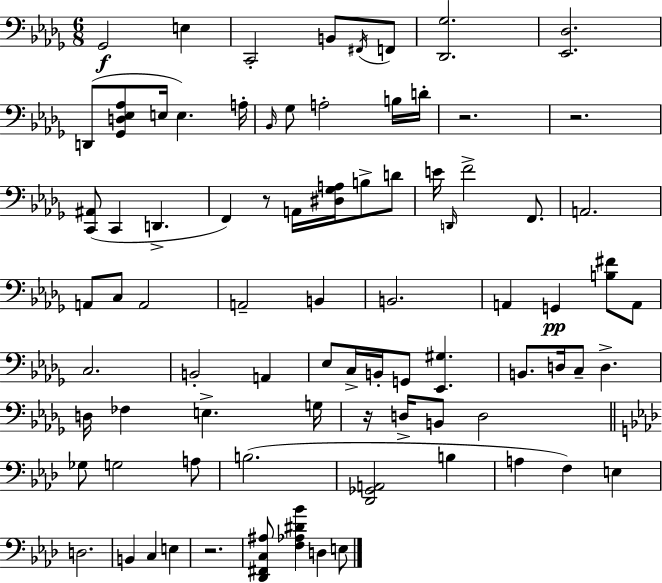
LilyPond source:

{
  \clef bass
  \numericTimeSignature
  \time 6/8
  \key bes \minor
  ges,2\f e4 | c,2-. b,8 \acciaccatura { fis,16 } f,8 | <des, ges>2. | <ees, des>2. | \break d,8( <ges, d ees aes>8 e16 e4.) a16-. | \grace { bes,16 } ges8 a2-. b16 d'16-. | r2. | r2. | \break <c, ais,>8( c,4 d,4.-> | f,4) r8 a,16 <dis ges a>16 b8-> d'8 | e'16 \grace { d,16 } f'2-> f,8. | a,2. | \break a,8 c8 a,2 | a,2-- b,4 | b,2. | a,4 g,4\pp <b fis'>8 a,8 | \break c2. | b,2-. a,4 | ees8 c16-> b,16-. g,8 <ees, gis>4. | b,8. d16 c8-- d4.-> | \break d16 fes4 e4.-> g16 | r16 d16-> b,8 d2 | \bar "||" \break \key aes \major ges8 g2 a8 | b2.( | <des, ges, a,>2 b4 | a4 f4) e4 | \break d2. | b,4 c4 e4 | r2. | <des, fis, c ais>8 <f aes dis' bes'>4 d4 e8 | \break \bar "|."
}